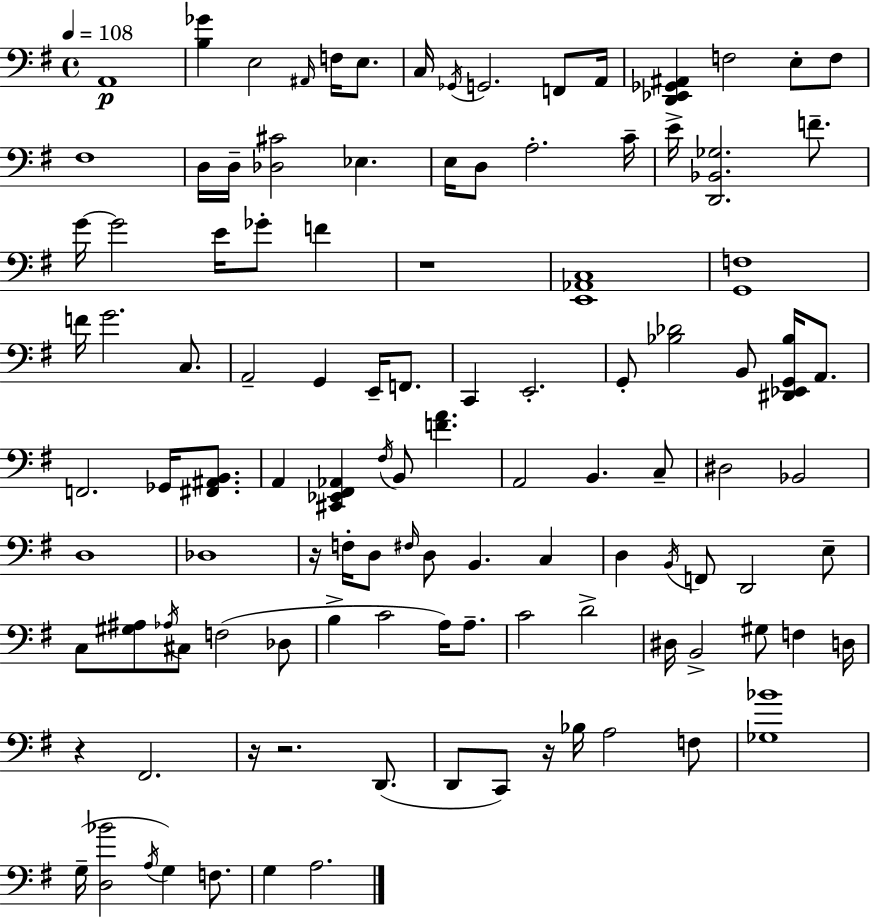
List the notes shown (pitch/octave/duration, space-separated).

A2/w [B3,Gb4]/q E3/h {A#2/s} F3/s E3/e. C3/s {Gb2/s} G2/h. F2/e A2/s [D2,Eb2,Gb2,A#2]/q F3/h E3/e F3/e F#3/w D3/s D3/s [Db3,C#4]/h Eb3/q. E3/s D3/e A3/h. C4/s E4/s [D2,Bb2,Gb3]/h. F4/e. G4/s G4/h E4/s Gb4/e F4/q R/w [E2,Ab2,C3]/w [G2,F3]/w F4/s G4/h. C3/e. A2/h G2/q E2/s F2/e. C2/q E2/h. G2/e [Bb3,Db4]/h B2/e [D#2,Eb2,G2,Bb3]/s A2/e. F2/h. Gb2/s [F#2,A#2,B2]/e. A2/q [C#2,Eb2,F#2,Ab2]/q {F#3/s} B2/e [F4,A4]/q. A2/h B2/q. C3/e D#3/h Bb2/h D3/w Db3/w R/s F3/s D3/e {F#3/s} D3/e B2/q. C3/q D3/q {B2/s} F2/e D2/h E3/e C3/e [G#3,A#3]/e {Ab3/s} C#3/e F3/h Db3/e B3/q C4/h A3/s A3/e. C4/h D4/h D#3/s B2/h G#3/e F3/q D3/s R/q F#2/h. R/s R/h. D2/e. D2/e C2/e R/s Bb3/s A3/h F3/e [Gb3,Bb4]/w G3/s [D3,Bb4]/h {A3/s} G3/q F3/e. G3/q A3/h.